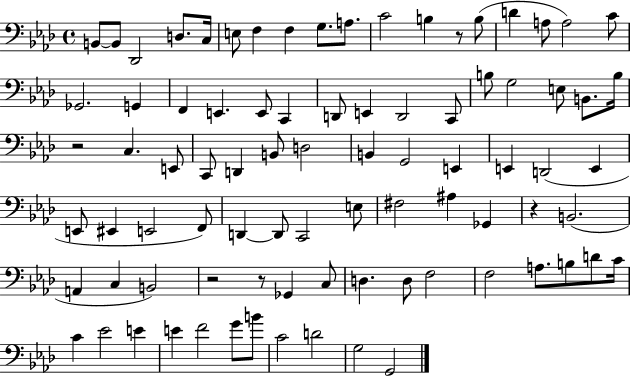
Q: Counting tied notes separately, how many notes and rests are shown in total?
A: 85